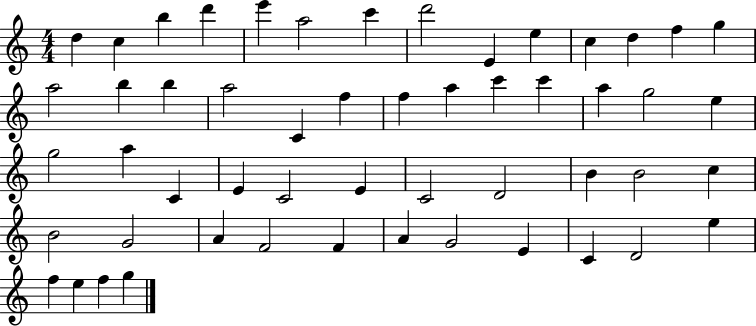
X:1
T:
M:4/4
L:1/8
K:C
d2 c2 b2 d'2 | e'2 a4 c'2 | d'4 E2 e2 | c2 d2 f2 g2 |
a4 b2 b2 | a4 C2 f2 | f2 a2 c'2 c'2 | a2 g4 e2 |
g4 a2 C2 | E2 C4 E2 | C4 D4 | B2 B4 c2 |
B4 G4 | A2 F4 F2 | A2 G4 E2 | C2 D4 e2 |
f2 e2 f2 g2 |]